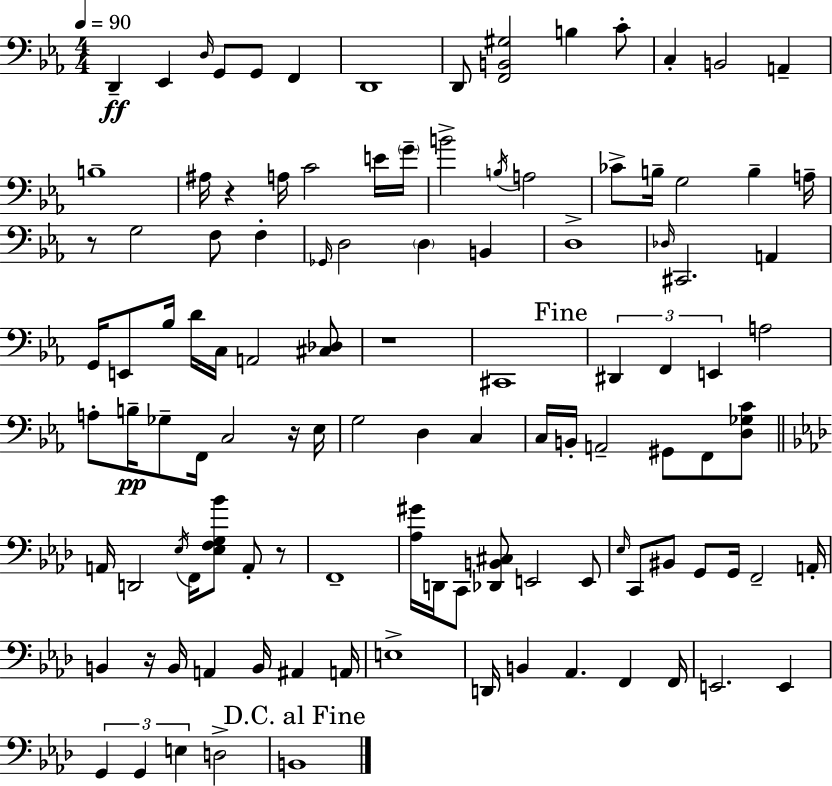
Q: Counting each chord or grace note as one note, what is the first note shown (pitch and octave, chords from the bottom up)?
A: D2